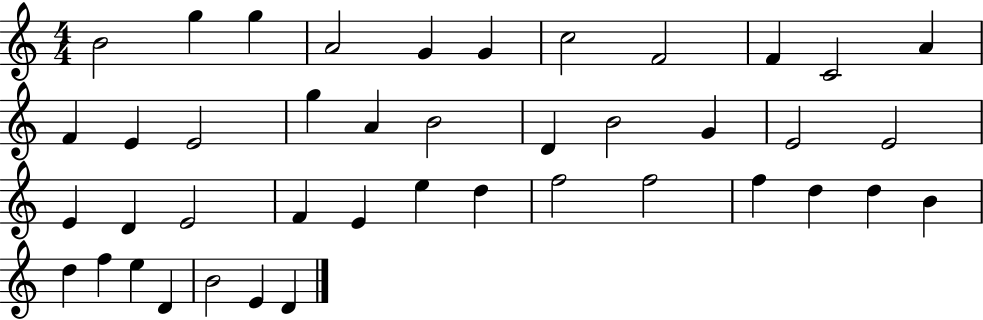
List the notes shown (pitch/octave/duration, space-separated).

B4/h G5/q G5/q A4/h G4/q G4/q C5/h F4/h F4/q C4/h A4/q F4/q E4/q E4/h G5/q A4/q B4/h D4/q B4/h G4/q E4/h E4/h E4/q D4/q E4/h F4/q E4/q E5/q D5/q F5/h F5/h F5/q D5/q D5/q B4/q D5/q F5/q E5/q D4/q B4/h E4/q D4/q